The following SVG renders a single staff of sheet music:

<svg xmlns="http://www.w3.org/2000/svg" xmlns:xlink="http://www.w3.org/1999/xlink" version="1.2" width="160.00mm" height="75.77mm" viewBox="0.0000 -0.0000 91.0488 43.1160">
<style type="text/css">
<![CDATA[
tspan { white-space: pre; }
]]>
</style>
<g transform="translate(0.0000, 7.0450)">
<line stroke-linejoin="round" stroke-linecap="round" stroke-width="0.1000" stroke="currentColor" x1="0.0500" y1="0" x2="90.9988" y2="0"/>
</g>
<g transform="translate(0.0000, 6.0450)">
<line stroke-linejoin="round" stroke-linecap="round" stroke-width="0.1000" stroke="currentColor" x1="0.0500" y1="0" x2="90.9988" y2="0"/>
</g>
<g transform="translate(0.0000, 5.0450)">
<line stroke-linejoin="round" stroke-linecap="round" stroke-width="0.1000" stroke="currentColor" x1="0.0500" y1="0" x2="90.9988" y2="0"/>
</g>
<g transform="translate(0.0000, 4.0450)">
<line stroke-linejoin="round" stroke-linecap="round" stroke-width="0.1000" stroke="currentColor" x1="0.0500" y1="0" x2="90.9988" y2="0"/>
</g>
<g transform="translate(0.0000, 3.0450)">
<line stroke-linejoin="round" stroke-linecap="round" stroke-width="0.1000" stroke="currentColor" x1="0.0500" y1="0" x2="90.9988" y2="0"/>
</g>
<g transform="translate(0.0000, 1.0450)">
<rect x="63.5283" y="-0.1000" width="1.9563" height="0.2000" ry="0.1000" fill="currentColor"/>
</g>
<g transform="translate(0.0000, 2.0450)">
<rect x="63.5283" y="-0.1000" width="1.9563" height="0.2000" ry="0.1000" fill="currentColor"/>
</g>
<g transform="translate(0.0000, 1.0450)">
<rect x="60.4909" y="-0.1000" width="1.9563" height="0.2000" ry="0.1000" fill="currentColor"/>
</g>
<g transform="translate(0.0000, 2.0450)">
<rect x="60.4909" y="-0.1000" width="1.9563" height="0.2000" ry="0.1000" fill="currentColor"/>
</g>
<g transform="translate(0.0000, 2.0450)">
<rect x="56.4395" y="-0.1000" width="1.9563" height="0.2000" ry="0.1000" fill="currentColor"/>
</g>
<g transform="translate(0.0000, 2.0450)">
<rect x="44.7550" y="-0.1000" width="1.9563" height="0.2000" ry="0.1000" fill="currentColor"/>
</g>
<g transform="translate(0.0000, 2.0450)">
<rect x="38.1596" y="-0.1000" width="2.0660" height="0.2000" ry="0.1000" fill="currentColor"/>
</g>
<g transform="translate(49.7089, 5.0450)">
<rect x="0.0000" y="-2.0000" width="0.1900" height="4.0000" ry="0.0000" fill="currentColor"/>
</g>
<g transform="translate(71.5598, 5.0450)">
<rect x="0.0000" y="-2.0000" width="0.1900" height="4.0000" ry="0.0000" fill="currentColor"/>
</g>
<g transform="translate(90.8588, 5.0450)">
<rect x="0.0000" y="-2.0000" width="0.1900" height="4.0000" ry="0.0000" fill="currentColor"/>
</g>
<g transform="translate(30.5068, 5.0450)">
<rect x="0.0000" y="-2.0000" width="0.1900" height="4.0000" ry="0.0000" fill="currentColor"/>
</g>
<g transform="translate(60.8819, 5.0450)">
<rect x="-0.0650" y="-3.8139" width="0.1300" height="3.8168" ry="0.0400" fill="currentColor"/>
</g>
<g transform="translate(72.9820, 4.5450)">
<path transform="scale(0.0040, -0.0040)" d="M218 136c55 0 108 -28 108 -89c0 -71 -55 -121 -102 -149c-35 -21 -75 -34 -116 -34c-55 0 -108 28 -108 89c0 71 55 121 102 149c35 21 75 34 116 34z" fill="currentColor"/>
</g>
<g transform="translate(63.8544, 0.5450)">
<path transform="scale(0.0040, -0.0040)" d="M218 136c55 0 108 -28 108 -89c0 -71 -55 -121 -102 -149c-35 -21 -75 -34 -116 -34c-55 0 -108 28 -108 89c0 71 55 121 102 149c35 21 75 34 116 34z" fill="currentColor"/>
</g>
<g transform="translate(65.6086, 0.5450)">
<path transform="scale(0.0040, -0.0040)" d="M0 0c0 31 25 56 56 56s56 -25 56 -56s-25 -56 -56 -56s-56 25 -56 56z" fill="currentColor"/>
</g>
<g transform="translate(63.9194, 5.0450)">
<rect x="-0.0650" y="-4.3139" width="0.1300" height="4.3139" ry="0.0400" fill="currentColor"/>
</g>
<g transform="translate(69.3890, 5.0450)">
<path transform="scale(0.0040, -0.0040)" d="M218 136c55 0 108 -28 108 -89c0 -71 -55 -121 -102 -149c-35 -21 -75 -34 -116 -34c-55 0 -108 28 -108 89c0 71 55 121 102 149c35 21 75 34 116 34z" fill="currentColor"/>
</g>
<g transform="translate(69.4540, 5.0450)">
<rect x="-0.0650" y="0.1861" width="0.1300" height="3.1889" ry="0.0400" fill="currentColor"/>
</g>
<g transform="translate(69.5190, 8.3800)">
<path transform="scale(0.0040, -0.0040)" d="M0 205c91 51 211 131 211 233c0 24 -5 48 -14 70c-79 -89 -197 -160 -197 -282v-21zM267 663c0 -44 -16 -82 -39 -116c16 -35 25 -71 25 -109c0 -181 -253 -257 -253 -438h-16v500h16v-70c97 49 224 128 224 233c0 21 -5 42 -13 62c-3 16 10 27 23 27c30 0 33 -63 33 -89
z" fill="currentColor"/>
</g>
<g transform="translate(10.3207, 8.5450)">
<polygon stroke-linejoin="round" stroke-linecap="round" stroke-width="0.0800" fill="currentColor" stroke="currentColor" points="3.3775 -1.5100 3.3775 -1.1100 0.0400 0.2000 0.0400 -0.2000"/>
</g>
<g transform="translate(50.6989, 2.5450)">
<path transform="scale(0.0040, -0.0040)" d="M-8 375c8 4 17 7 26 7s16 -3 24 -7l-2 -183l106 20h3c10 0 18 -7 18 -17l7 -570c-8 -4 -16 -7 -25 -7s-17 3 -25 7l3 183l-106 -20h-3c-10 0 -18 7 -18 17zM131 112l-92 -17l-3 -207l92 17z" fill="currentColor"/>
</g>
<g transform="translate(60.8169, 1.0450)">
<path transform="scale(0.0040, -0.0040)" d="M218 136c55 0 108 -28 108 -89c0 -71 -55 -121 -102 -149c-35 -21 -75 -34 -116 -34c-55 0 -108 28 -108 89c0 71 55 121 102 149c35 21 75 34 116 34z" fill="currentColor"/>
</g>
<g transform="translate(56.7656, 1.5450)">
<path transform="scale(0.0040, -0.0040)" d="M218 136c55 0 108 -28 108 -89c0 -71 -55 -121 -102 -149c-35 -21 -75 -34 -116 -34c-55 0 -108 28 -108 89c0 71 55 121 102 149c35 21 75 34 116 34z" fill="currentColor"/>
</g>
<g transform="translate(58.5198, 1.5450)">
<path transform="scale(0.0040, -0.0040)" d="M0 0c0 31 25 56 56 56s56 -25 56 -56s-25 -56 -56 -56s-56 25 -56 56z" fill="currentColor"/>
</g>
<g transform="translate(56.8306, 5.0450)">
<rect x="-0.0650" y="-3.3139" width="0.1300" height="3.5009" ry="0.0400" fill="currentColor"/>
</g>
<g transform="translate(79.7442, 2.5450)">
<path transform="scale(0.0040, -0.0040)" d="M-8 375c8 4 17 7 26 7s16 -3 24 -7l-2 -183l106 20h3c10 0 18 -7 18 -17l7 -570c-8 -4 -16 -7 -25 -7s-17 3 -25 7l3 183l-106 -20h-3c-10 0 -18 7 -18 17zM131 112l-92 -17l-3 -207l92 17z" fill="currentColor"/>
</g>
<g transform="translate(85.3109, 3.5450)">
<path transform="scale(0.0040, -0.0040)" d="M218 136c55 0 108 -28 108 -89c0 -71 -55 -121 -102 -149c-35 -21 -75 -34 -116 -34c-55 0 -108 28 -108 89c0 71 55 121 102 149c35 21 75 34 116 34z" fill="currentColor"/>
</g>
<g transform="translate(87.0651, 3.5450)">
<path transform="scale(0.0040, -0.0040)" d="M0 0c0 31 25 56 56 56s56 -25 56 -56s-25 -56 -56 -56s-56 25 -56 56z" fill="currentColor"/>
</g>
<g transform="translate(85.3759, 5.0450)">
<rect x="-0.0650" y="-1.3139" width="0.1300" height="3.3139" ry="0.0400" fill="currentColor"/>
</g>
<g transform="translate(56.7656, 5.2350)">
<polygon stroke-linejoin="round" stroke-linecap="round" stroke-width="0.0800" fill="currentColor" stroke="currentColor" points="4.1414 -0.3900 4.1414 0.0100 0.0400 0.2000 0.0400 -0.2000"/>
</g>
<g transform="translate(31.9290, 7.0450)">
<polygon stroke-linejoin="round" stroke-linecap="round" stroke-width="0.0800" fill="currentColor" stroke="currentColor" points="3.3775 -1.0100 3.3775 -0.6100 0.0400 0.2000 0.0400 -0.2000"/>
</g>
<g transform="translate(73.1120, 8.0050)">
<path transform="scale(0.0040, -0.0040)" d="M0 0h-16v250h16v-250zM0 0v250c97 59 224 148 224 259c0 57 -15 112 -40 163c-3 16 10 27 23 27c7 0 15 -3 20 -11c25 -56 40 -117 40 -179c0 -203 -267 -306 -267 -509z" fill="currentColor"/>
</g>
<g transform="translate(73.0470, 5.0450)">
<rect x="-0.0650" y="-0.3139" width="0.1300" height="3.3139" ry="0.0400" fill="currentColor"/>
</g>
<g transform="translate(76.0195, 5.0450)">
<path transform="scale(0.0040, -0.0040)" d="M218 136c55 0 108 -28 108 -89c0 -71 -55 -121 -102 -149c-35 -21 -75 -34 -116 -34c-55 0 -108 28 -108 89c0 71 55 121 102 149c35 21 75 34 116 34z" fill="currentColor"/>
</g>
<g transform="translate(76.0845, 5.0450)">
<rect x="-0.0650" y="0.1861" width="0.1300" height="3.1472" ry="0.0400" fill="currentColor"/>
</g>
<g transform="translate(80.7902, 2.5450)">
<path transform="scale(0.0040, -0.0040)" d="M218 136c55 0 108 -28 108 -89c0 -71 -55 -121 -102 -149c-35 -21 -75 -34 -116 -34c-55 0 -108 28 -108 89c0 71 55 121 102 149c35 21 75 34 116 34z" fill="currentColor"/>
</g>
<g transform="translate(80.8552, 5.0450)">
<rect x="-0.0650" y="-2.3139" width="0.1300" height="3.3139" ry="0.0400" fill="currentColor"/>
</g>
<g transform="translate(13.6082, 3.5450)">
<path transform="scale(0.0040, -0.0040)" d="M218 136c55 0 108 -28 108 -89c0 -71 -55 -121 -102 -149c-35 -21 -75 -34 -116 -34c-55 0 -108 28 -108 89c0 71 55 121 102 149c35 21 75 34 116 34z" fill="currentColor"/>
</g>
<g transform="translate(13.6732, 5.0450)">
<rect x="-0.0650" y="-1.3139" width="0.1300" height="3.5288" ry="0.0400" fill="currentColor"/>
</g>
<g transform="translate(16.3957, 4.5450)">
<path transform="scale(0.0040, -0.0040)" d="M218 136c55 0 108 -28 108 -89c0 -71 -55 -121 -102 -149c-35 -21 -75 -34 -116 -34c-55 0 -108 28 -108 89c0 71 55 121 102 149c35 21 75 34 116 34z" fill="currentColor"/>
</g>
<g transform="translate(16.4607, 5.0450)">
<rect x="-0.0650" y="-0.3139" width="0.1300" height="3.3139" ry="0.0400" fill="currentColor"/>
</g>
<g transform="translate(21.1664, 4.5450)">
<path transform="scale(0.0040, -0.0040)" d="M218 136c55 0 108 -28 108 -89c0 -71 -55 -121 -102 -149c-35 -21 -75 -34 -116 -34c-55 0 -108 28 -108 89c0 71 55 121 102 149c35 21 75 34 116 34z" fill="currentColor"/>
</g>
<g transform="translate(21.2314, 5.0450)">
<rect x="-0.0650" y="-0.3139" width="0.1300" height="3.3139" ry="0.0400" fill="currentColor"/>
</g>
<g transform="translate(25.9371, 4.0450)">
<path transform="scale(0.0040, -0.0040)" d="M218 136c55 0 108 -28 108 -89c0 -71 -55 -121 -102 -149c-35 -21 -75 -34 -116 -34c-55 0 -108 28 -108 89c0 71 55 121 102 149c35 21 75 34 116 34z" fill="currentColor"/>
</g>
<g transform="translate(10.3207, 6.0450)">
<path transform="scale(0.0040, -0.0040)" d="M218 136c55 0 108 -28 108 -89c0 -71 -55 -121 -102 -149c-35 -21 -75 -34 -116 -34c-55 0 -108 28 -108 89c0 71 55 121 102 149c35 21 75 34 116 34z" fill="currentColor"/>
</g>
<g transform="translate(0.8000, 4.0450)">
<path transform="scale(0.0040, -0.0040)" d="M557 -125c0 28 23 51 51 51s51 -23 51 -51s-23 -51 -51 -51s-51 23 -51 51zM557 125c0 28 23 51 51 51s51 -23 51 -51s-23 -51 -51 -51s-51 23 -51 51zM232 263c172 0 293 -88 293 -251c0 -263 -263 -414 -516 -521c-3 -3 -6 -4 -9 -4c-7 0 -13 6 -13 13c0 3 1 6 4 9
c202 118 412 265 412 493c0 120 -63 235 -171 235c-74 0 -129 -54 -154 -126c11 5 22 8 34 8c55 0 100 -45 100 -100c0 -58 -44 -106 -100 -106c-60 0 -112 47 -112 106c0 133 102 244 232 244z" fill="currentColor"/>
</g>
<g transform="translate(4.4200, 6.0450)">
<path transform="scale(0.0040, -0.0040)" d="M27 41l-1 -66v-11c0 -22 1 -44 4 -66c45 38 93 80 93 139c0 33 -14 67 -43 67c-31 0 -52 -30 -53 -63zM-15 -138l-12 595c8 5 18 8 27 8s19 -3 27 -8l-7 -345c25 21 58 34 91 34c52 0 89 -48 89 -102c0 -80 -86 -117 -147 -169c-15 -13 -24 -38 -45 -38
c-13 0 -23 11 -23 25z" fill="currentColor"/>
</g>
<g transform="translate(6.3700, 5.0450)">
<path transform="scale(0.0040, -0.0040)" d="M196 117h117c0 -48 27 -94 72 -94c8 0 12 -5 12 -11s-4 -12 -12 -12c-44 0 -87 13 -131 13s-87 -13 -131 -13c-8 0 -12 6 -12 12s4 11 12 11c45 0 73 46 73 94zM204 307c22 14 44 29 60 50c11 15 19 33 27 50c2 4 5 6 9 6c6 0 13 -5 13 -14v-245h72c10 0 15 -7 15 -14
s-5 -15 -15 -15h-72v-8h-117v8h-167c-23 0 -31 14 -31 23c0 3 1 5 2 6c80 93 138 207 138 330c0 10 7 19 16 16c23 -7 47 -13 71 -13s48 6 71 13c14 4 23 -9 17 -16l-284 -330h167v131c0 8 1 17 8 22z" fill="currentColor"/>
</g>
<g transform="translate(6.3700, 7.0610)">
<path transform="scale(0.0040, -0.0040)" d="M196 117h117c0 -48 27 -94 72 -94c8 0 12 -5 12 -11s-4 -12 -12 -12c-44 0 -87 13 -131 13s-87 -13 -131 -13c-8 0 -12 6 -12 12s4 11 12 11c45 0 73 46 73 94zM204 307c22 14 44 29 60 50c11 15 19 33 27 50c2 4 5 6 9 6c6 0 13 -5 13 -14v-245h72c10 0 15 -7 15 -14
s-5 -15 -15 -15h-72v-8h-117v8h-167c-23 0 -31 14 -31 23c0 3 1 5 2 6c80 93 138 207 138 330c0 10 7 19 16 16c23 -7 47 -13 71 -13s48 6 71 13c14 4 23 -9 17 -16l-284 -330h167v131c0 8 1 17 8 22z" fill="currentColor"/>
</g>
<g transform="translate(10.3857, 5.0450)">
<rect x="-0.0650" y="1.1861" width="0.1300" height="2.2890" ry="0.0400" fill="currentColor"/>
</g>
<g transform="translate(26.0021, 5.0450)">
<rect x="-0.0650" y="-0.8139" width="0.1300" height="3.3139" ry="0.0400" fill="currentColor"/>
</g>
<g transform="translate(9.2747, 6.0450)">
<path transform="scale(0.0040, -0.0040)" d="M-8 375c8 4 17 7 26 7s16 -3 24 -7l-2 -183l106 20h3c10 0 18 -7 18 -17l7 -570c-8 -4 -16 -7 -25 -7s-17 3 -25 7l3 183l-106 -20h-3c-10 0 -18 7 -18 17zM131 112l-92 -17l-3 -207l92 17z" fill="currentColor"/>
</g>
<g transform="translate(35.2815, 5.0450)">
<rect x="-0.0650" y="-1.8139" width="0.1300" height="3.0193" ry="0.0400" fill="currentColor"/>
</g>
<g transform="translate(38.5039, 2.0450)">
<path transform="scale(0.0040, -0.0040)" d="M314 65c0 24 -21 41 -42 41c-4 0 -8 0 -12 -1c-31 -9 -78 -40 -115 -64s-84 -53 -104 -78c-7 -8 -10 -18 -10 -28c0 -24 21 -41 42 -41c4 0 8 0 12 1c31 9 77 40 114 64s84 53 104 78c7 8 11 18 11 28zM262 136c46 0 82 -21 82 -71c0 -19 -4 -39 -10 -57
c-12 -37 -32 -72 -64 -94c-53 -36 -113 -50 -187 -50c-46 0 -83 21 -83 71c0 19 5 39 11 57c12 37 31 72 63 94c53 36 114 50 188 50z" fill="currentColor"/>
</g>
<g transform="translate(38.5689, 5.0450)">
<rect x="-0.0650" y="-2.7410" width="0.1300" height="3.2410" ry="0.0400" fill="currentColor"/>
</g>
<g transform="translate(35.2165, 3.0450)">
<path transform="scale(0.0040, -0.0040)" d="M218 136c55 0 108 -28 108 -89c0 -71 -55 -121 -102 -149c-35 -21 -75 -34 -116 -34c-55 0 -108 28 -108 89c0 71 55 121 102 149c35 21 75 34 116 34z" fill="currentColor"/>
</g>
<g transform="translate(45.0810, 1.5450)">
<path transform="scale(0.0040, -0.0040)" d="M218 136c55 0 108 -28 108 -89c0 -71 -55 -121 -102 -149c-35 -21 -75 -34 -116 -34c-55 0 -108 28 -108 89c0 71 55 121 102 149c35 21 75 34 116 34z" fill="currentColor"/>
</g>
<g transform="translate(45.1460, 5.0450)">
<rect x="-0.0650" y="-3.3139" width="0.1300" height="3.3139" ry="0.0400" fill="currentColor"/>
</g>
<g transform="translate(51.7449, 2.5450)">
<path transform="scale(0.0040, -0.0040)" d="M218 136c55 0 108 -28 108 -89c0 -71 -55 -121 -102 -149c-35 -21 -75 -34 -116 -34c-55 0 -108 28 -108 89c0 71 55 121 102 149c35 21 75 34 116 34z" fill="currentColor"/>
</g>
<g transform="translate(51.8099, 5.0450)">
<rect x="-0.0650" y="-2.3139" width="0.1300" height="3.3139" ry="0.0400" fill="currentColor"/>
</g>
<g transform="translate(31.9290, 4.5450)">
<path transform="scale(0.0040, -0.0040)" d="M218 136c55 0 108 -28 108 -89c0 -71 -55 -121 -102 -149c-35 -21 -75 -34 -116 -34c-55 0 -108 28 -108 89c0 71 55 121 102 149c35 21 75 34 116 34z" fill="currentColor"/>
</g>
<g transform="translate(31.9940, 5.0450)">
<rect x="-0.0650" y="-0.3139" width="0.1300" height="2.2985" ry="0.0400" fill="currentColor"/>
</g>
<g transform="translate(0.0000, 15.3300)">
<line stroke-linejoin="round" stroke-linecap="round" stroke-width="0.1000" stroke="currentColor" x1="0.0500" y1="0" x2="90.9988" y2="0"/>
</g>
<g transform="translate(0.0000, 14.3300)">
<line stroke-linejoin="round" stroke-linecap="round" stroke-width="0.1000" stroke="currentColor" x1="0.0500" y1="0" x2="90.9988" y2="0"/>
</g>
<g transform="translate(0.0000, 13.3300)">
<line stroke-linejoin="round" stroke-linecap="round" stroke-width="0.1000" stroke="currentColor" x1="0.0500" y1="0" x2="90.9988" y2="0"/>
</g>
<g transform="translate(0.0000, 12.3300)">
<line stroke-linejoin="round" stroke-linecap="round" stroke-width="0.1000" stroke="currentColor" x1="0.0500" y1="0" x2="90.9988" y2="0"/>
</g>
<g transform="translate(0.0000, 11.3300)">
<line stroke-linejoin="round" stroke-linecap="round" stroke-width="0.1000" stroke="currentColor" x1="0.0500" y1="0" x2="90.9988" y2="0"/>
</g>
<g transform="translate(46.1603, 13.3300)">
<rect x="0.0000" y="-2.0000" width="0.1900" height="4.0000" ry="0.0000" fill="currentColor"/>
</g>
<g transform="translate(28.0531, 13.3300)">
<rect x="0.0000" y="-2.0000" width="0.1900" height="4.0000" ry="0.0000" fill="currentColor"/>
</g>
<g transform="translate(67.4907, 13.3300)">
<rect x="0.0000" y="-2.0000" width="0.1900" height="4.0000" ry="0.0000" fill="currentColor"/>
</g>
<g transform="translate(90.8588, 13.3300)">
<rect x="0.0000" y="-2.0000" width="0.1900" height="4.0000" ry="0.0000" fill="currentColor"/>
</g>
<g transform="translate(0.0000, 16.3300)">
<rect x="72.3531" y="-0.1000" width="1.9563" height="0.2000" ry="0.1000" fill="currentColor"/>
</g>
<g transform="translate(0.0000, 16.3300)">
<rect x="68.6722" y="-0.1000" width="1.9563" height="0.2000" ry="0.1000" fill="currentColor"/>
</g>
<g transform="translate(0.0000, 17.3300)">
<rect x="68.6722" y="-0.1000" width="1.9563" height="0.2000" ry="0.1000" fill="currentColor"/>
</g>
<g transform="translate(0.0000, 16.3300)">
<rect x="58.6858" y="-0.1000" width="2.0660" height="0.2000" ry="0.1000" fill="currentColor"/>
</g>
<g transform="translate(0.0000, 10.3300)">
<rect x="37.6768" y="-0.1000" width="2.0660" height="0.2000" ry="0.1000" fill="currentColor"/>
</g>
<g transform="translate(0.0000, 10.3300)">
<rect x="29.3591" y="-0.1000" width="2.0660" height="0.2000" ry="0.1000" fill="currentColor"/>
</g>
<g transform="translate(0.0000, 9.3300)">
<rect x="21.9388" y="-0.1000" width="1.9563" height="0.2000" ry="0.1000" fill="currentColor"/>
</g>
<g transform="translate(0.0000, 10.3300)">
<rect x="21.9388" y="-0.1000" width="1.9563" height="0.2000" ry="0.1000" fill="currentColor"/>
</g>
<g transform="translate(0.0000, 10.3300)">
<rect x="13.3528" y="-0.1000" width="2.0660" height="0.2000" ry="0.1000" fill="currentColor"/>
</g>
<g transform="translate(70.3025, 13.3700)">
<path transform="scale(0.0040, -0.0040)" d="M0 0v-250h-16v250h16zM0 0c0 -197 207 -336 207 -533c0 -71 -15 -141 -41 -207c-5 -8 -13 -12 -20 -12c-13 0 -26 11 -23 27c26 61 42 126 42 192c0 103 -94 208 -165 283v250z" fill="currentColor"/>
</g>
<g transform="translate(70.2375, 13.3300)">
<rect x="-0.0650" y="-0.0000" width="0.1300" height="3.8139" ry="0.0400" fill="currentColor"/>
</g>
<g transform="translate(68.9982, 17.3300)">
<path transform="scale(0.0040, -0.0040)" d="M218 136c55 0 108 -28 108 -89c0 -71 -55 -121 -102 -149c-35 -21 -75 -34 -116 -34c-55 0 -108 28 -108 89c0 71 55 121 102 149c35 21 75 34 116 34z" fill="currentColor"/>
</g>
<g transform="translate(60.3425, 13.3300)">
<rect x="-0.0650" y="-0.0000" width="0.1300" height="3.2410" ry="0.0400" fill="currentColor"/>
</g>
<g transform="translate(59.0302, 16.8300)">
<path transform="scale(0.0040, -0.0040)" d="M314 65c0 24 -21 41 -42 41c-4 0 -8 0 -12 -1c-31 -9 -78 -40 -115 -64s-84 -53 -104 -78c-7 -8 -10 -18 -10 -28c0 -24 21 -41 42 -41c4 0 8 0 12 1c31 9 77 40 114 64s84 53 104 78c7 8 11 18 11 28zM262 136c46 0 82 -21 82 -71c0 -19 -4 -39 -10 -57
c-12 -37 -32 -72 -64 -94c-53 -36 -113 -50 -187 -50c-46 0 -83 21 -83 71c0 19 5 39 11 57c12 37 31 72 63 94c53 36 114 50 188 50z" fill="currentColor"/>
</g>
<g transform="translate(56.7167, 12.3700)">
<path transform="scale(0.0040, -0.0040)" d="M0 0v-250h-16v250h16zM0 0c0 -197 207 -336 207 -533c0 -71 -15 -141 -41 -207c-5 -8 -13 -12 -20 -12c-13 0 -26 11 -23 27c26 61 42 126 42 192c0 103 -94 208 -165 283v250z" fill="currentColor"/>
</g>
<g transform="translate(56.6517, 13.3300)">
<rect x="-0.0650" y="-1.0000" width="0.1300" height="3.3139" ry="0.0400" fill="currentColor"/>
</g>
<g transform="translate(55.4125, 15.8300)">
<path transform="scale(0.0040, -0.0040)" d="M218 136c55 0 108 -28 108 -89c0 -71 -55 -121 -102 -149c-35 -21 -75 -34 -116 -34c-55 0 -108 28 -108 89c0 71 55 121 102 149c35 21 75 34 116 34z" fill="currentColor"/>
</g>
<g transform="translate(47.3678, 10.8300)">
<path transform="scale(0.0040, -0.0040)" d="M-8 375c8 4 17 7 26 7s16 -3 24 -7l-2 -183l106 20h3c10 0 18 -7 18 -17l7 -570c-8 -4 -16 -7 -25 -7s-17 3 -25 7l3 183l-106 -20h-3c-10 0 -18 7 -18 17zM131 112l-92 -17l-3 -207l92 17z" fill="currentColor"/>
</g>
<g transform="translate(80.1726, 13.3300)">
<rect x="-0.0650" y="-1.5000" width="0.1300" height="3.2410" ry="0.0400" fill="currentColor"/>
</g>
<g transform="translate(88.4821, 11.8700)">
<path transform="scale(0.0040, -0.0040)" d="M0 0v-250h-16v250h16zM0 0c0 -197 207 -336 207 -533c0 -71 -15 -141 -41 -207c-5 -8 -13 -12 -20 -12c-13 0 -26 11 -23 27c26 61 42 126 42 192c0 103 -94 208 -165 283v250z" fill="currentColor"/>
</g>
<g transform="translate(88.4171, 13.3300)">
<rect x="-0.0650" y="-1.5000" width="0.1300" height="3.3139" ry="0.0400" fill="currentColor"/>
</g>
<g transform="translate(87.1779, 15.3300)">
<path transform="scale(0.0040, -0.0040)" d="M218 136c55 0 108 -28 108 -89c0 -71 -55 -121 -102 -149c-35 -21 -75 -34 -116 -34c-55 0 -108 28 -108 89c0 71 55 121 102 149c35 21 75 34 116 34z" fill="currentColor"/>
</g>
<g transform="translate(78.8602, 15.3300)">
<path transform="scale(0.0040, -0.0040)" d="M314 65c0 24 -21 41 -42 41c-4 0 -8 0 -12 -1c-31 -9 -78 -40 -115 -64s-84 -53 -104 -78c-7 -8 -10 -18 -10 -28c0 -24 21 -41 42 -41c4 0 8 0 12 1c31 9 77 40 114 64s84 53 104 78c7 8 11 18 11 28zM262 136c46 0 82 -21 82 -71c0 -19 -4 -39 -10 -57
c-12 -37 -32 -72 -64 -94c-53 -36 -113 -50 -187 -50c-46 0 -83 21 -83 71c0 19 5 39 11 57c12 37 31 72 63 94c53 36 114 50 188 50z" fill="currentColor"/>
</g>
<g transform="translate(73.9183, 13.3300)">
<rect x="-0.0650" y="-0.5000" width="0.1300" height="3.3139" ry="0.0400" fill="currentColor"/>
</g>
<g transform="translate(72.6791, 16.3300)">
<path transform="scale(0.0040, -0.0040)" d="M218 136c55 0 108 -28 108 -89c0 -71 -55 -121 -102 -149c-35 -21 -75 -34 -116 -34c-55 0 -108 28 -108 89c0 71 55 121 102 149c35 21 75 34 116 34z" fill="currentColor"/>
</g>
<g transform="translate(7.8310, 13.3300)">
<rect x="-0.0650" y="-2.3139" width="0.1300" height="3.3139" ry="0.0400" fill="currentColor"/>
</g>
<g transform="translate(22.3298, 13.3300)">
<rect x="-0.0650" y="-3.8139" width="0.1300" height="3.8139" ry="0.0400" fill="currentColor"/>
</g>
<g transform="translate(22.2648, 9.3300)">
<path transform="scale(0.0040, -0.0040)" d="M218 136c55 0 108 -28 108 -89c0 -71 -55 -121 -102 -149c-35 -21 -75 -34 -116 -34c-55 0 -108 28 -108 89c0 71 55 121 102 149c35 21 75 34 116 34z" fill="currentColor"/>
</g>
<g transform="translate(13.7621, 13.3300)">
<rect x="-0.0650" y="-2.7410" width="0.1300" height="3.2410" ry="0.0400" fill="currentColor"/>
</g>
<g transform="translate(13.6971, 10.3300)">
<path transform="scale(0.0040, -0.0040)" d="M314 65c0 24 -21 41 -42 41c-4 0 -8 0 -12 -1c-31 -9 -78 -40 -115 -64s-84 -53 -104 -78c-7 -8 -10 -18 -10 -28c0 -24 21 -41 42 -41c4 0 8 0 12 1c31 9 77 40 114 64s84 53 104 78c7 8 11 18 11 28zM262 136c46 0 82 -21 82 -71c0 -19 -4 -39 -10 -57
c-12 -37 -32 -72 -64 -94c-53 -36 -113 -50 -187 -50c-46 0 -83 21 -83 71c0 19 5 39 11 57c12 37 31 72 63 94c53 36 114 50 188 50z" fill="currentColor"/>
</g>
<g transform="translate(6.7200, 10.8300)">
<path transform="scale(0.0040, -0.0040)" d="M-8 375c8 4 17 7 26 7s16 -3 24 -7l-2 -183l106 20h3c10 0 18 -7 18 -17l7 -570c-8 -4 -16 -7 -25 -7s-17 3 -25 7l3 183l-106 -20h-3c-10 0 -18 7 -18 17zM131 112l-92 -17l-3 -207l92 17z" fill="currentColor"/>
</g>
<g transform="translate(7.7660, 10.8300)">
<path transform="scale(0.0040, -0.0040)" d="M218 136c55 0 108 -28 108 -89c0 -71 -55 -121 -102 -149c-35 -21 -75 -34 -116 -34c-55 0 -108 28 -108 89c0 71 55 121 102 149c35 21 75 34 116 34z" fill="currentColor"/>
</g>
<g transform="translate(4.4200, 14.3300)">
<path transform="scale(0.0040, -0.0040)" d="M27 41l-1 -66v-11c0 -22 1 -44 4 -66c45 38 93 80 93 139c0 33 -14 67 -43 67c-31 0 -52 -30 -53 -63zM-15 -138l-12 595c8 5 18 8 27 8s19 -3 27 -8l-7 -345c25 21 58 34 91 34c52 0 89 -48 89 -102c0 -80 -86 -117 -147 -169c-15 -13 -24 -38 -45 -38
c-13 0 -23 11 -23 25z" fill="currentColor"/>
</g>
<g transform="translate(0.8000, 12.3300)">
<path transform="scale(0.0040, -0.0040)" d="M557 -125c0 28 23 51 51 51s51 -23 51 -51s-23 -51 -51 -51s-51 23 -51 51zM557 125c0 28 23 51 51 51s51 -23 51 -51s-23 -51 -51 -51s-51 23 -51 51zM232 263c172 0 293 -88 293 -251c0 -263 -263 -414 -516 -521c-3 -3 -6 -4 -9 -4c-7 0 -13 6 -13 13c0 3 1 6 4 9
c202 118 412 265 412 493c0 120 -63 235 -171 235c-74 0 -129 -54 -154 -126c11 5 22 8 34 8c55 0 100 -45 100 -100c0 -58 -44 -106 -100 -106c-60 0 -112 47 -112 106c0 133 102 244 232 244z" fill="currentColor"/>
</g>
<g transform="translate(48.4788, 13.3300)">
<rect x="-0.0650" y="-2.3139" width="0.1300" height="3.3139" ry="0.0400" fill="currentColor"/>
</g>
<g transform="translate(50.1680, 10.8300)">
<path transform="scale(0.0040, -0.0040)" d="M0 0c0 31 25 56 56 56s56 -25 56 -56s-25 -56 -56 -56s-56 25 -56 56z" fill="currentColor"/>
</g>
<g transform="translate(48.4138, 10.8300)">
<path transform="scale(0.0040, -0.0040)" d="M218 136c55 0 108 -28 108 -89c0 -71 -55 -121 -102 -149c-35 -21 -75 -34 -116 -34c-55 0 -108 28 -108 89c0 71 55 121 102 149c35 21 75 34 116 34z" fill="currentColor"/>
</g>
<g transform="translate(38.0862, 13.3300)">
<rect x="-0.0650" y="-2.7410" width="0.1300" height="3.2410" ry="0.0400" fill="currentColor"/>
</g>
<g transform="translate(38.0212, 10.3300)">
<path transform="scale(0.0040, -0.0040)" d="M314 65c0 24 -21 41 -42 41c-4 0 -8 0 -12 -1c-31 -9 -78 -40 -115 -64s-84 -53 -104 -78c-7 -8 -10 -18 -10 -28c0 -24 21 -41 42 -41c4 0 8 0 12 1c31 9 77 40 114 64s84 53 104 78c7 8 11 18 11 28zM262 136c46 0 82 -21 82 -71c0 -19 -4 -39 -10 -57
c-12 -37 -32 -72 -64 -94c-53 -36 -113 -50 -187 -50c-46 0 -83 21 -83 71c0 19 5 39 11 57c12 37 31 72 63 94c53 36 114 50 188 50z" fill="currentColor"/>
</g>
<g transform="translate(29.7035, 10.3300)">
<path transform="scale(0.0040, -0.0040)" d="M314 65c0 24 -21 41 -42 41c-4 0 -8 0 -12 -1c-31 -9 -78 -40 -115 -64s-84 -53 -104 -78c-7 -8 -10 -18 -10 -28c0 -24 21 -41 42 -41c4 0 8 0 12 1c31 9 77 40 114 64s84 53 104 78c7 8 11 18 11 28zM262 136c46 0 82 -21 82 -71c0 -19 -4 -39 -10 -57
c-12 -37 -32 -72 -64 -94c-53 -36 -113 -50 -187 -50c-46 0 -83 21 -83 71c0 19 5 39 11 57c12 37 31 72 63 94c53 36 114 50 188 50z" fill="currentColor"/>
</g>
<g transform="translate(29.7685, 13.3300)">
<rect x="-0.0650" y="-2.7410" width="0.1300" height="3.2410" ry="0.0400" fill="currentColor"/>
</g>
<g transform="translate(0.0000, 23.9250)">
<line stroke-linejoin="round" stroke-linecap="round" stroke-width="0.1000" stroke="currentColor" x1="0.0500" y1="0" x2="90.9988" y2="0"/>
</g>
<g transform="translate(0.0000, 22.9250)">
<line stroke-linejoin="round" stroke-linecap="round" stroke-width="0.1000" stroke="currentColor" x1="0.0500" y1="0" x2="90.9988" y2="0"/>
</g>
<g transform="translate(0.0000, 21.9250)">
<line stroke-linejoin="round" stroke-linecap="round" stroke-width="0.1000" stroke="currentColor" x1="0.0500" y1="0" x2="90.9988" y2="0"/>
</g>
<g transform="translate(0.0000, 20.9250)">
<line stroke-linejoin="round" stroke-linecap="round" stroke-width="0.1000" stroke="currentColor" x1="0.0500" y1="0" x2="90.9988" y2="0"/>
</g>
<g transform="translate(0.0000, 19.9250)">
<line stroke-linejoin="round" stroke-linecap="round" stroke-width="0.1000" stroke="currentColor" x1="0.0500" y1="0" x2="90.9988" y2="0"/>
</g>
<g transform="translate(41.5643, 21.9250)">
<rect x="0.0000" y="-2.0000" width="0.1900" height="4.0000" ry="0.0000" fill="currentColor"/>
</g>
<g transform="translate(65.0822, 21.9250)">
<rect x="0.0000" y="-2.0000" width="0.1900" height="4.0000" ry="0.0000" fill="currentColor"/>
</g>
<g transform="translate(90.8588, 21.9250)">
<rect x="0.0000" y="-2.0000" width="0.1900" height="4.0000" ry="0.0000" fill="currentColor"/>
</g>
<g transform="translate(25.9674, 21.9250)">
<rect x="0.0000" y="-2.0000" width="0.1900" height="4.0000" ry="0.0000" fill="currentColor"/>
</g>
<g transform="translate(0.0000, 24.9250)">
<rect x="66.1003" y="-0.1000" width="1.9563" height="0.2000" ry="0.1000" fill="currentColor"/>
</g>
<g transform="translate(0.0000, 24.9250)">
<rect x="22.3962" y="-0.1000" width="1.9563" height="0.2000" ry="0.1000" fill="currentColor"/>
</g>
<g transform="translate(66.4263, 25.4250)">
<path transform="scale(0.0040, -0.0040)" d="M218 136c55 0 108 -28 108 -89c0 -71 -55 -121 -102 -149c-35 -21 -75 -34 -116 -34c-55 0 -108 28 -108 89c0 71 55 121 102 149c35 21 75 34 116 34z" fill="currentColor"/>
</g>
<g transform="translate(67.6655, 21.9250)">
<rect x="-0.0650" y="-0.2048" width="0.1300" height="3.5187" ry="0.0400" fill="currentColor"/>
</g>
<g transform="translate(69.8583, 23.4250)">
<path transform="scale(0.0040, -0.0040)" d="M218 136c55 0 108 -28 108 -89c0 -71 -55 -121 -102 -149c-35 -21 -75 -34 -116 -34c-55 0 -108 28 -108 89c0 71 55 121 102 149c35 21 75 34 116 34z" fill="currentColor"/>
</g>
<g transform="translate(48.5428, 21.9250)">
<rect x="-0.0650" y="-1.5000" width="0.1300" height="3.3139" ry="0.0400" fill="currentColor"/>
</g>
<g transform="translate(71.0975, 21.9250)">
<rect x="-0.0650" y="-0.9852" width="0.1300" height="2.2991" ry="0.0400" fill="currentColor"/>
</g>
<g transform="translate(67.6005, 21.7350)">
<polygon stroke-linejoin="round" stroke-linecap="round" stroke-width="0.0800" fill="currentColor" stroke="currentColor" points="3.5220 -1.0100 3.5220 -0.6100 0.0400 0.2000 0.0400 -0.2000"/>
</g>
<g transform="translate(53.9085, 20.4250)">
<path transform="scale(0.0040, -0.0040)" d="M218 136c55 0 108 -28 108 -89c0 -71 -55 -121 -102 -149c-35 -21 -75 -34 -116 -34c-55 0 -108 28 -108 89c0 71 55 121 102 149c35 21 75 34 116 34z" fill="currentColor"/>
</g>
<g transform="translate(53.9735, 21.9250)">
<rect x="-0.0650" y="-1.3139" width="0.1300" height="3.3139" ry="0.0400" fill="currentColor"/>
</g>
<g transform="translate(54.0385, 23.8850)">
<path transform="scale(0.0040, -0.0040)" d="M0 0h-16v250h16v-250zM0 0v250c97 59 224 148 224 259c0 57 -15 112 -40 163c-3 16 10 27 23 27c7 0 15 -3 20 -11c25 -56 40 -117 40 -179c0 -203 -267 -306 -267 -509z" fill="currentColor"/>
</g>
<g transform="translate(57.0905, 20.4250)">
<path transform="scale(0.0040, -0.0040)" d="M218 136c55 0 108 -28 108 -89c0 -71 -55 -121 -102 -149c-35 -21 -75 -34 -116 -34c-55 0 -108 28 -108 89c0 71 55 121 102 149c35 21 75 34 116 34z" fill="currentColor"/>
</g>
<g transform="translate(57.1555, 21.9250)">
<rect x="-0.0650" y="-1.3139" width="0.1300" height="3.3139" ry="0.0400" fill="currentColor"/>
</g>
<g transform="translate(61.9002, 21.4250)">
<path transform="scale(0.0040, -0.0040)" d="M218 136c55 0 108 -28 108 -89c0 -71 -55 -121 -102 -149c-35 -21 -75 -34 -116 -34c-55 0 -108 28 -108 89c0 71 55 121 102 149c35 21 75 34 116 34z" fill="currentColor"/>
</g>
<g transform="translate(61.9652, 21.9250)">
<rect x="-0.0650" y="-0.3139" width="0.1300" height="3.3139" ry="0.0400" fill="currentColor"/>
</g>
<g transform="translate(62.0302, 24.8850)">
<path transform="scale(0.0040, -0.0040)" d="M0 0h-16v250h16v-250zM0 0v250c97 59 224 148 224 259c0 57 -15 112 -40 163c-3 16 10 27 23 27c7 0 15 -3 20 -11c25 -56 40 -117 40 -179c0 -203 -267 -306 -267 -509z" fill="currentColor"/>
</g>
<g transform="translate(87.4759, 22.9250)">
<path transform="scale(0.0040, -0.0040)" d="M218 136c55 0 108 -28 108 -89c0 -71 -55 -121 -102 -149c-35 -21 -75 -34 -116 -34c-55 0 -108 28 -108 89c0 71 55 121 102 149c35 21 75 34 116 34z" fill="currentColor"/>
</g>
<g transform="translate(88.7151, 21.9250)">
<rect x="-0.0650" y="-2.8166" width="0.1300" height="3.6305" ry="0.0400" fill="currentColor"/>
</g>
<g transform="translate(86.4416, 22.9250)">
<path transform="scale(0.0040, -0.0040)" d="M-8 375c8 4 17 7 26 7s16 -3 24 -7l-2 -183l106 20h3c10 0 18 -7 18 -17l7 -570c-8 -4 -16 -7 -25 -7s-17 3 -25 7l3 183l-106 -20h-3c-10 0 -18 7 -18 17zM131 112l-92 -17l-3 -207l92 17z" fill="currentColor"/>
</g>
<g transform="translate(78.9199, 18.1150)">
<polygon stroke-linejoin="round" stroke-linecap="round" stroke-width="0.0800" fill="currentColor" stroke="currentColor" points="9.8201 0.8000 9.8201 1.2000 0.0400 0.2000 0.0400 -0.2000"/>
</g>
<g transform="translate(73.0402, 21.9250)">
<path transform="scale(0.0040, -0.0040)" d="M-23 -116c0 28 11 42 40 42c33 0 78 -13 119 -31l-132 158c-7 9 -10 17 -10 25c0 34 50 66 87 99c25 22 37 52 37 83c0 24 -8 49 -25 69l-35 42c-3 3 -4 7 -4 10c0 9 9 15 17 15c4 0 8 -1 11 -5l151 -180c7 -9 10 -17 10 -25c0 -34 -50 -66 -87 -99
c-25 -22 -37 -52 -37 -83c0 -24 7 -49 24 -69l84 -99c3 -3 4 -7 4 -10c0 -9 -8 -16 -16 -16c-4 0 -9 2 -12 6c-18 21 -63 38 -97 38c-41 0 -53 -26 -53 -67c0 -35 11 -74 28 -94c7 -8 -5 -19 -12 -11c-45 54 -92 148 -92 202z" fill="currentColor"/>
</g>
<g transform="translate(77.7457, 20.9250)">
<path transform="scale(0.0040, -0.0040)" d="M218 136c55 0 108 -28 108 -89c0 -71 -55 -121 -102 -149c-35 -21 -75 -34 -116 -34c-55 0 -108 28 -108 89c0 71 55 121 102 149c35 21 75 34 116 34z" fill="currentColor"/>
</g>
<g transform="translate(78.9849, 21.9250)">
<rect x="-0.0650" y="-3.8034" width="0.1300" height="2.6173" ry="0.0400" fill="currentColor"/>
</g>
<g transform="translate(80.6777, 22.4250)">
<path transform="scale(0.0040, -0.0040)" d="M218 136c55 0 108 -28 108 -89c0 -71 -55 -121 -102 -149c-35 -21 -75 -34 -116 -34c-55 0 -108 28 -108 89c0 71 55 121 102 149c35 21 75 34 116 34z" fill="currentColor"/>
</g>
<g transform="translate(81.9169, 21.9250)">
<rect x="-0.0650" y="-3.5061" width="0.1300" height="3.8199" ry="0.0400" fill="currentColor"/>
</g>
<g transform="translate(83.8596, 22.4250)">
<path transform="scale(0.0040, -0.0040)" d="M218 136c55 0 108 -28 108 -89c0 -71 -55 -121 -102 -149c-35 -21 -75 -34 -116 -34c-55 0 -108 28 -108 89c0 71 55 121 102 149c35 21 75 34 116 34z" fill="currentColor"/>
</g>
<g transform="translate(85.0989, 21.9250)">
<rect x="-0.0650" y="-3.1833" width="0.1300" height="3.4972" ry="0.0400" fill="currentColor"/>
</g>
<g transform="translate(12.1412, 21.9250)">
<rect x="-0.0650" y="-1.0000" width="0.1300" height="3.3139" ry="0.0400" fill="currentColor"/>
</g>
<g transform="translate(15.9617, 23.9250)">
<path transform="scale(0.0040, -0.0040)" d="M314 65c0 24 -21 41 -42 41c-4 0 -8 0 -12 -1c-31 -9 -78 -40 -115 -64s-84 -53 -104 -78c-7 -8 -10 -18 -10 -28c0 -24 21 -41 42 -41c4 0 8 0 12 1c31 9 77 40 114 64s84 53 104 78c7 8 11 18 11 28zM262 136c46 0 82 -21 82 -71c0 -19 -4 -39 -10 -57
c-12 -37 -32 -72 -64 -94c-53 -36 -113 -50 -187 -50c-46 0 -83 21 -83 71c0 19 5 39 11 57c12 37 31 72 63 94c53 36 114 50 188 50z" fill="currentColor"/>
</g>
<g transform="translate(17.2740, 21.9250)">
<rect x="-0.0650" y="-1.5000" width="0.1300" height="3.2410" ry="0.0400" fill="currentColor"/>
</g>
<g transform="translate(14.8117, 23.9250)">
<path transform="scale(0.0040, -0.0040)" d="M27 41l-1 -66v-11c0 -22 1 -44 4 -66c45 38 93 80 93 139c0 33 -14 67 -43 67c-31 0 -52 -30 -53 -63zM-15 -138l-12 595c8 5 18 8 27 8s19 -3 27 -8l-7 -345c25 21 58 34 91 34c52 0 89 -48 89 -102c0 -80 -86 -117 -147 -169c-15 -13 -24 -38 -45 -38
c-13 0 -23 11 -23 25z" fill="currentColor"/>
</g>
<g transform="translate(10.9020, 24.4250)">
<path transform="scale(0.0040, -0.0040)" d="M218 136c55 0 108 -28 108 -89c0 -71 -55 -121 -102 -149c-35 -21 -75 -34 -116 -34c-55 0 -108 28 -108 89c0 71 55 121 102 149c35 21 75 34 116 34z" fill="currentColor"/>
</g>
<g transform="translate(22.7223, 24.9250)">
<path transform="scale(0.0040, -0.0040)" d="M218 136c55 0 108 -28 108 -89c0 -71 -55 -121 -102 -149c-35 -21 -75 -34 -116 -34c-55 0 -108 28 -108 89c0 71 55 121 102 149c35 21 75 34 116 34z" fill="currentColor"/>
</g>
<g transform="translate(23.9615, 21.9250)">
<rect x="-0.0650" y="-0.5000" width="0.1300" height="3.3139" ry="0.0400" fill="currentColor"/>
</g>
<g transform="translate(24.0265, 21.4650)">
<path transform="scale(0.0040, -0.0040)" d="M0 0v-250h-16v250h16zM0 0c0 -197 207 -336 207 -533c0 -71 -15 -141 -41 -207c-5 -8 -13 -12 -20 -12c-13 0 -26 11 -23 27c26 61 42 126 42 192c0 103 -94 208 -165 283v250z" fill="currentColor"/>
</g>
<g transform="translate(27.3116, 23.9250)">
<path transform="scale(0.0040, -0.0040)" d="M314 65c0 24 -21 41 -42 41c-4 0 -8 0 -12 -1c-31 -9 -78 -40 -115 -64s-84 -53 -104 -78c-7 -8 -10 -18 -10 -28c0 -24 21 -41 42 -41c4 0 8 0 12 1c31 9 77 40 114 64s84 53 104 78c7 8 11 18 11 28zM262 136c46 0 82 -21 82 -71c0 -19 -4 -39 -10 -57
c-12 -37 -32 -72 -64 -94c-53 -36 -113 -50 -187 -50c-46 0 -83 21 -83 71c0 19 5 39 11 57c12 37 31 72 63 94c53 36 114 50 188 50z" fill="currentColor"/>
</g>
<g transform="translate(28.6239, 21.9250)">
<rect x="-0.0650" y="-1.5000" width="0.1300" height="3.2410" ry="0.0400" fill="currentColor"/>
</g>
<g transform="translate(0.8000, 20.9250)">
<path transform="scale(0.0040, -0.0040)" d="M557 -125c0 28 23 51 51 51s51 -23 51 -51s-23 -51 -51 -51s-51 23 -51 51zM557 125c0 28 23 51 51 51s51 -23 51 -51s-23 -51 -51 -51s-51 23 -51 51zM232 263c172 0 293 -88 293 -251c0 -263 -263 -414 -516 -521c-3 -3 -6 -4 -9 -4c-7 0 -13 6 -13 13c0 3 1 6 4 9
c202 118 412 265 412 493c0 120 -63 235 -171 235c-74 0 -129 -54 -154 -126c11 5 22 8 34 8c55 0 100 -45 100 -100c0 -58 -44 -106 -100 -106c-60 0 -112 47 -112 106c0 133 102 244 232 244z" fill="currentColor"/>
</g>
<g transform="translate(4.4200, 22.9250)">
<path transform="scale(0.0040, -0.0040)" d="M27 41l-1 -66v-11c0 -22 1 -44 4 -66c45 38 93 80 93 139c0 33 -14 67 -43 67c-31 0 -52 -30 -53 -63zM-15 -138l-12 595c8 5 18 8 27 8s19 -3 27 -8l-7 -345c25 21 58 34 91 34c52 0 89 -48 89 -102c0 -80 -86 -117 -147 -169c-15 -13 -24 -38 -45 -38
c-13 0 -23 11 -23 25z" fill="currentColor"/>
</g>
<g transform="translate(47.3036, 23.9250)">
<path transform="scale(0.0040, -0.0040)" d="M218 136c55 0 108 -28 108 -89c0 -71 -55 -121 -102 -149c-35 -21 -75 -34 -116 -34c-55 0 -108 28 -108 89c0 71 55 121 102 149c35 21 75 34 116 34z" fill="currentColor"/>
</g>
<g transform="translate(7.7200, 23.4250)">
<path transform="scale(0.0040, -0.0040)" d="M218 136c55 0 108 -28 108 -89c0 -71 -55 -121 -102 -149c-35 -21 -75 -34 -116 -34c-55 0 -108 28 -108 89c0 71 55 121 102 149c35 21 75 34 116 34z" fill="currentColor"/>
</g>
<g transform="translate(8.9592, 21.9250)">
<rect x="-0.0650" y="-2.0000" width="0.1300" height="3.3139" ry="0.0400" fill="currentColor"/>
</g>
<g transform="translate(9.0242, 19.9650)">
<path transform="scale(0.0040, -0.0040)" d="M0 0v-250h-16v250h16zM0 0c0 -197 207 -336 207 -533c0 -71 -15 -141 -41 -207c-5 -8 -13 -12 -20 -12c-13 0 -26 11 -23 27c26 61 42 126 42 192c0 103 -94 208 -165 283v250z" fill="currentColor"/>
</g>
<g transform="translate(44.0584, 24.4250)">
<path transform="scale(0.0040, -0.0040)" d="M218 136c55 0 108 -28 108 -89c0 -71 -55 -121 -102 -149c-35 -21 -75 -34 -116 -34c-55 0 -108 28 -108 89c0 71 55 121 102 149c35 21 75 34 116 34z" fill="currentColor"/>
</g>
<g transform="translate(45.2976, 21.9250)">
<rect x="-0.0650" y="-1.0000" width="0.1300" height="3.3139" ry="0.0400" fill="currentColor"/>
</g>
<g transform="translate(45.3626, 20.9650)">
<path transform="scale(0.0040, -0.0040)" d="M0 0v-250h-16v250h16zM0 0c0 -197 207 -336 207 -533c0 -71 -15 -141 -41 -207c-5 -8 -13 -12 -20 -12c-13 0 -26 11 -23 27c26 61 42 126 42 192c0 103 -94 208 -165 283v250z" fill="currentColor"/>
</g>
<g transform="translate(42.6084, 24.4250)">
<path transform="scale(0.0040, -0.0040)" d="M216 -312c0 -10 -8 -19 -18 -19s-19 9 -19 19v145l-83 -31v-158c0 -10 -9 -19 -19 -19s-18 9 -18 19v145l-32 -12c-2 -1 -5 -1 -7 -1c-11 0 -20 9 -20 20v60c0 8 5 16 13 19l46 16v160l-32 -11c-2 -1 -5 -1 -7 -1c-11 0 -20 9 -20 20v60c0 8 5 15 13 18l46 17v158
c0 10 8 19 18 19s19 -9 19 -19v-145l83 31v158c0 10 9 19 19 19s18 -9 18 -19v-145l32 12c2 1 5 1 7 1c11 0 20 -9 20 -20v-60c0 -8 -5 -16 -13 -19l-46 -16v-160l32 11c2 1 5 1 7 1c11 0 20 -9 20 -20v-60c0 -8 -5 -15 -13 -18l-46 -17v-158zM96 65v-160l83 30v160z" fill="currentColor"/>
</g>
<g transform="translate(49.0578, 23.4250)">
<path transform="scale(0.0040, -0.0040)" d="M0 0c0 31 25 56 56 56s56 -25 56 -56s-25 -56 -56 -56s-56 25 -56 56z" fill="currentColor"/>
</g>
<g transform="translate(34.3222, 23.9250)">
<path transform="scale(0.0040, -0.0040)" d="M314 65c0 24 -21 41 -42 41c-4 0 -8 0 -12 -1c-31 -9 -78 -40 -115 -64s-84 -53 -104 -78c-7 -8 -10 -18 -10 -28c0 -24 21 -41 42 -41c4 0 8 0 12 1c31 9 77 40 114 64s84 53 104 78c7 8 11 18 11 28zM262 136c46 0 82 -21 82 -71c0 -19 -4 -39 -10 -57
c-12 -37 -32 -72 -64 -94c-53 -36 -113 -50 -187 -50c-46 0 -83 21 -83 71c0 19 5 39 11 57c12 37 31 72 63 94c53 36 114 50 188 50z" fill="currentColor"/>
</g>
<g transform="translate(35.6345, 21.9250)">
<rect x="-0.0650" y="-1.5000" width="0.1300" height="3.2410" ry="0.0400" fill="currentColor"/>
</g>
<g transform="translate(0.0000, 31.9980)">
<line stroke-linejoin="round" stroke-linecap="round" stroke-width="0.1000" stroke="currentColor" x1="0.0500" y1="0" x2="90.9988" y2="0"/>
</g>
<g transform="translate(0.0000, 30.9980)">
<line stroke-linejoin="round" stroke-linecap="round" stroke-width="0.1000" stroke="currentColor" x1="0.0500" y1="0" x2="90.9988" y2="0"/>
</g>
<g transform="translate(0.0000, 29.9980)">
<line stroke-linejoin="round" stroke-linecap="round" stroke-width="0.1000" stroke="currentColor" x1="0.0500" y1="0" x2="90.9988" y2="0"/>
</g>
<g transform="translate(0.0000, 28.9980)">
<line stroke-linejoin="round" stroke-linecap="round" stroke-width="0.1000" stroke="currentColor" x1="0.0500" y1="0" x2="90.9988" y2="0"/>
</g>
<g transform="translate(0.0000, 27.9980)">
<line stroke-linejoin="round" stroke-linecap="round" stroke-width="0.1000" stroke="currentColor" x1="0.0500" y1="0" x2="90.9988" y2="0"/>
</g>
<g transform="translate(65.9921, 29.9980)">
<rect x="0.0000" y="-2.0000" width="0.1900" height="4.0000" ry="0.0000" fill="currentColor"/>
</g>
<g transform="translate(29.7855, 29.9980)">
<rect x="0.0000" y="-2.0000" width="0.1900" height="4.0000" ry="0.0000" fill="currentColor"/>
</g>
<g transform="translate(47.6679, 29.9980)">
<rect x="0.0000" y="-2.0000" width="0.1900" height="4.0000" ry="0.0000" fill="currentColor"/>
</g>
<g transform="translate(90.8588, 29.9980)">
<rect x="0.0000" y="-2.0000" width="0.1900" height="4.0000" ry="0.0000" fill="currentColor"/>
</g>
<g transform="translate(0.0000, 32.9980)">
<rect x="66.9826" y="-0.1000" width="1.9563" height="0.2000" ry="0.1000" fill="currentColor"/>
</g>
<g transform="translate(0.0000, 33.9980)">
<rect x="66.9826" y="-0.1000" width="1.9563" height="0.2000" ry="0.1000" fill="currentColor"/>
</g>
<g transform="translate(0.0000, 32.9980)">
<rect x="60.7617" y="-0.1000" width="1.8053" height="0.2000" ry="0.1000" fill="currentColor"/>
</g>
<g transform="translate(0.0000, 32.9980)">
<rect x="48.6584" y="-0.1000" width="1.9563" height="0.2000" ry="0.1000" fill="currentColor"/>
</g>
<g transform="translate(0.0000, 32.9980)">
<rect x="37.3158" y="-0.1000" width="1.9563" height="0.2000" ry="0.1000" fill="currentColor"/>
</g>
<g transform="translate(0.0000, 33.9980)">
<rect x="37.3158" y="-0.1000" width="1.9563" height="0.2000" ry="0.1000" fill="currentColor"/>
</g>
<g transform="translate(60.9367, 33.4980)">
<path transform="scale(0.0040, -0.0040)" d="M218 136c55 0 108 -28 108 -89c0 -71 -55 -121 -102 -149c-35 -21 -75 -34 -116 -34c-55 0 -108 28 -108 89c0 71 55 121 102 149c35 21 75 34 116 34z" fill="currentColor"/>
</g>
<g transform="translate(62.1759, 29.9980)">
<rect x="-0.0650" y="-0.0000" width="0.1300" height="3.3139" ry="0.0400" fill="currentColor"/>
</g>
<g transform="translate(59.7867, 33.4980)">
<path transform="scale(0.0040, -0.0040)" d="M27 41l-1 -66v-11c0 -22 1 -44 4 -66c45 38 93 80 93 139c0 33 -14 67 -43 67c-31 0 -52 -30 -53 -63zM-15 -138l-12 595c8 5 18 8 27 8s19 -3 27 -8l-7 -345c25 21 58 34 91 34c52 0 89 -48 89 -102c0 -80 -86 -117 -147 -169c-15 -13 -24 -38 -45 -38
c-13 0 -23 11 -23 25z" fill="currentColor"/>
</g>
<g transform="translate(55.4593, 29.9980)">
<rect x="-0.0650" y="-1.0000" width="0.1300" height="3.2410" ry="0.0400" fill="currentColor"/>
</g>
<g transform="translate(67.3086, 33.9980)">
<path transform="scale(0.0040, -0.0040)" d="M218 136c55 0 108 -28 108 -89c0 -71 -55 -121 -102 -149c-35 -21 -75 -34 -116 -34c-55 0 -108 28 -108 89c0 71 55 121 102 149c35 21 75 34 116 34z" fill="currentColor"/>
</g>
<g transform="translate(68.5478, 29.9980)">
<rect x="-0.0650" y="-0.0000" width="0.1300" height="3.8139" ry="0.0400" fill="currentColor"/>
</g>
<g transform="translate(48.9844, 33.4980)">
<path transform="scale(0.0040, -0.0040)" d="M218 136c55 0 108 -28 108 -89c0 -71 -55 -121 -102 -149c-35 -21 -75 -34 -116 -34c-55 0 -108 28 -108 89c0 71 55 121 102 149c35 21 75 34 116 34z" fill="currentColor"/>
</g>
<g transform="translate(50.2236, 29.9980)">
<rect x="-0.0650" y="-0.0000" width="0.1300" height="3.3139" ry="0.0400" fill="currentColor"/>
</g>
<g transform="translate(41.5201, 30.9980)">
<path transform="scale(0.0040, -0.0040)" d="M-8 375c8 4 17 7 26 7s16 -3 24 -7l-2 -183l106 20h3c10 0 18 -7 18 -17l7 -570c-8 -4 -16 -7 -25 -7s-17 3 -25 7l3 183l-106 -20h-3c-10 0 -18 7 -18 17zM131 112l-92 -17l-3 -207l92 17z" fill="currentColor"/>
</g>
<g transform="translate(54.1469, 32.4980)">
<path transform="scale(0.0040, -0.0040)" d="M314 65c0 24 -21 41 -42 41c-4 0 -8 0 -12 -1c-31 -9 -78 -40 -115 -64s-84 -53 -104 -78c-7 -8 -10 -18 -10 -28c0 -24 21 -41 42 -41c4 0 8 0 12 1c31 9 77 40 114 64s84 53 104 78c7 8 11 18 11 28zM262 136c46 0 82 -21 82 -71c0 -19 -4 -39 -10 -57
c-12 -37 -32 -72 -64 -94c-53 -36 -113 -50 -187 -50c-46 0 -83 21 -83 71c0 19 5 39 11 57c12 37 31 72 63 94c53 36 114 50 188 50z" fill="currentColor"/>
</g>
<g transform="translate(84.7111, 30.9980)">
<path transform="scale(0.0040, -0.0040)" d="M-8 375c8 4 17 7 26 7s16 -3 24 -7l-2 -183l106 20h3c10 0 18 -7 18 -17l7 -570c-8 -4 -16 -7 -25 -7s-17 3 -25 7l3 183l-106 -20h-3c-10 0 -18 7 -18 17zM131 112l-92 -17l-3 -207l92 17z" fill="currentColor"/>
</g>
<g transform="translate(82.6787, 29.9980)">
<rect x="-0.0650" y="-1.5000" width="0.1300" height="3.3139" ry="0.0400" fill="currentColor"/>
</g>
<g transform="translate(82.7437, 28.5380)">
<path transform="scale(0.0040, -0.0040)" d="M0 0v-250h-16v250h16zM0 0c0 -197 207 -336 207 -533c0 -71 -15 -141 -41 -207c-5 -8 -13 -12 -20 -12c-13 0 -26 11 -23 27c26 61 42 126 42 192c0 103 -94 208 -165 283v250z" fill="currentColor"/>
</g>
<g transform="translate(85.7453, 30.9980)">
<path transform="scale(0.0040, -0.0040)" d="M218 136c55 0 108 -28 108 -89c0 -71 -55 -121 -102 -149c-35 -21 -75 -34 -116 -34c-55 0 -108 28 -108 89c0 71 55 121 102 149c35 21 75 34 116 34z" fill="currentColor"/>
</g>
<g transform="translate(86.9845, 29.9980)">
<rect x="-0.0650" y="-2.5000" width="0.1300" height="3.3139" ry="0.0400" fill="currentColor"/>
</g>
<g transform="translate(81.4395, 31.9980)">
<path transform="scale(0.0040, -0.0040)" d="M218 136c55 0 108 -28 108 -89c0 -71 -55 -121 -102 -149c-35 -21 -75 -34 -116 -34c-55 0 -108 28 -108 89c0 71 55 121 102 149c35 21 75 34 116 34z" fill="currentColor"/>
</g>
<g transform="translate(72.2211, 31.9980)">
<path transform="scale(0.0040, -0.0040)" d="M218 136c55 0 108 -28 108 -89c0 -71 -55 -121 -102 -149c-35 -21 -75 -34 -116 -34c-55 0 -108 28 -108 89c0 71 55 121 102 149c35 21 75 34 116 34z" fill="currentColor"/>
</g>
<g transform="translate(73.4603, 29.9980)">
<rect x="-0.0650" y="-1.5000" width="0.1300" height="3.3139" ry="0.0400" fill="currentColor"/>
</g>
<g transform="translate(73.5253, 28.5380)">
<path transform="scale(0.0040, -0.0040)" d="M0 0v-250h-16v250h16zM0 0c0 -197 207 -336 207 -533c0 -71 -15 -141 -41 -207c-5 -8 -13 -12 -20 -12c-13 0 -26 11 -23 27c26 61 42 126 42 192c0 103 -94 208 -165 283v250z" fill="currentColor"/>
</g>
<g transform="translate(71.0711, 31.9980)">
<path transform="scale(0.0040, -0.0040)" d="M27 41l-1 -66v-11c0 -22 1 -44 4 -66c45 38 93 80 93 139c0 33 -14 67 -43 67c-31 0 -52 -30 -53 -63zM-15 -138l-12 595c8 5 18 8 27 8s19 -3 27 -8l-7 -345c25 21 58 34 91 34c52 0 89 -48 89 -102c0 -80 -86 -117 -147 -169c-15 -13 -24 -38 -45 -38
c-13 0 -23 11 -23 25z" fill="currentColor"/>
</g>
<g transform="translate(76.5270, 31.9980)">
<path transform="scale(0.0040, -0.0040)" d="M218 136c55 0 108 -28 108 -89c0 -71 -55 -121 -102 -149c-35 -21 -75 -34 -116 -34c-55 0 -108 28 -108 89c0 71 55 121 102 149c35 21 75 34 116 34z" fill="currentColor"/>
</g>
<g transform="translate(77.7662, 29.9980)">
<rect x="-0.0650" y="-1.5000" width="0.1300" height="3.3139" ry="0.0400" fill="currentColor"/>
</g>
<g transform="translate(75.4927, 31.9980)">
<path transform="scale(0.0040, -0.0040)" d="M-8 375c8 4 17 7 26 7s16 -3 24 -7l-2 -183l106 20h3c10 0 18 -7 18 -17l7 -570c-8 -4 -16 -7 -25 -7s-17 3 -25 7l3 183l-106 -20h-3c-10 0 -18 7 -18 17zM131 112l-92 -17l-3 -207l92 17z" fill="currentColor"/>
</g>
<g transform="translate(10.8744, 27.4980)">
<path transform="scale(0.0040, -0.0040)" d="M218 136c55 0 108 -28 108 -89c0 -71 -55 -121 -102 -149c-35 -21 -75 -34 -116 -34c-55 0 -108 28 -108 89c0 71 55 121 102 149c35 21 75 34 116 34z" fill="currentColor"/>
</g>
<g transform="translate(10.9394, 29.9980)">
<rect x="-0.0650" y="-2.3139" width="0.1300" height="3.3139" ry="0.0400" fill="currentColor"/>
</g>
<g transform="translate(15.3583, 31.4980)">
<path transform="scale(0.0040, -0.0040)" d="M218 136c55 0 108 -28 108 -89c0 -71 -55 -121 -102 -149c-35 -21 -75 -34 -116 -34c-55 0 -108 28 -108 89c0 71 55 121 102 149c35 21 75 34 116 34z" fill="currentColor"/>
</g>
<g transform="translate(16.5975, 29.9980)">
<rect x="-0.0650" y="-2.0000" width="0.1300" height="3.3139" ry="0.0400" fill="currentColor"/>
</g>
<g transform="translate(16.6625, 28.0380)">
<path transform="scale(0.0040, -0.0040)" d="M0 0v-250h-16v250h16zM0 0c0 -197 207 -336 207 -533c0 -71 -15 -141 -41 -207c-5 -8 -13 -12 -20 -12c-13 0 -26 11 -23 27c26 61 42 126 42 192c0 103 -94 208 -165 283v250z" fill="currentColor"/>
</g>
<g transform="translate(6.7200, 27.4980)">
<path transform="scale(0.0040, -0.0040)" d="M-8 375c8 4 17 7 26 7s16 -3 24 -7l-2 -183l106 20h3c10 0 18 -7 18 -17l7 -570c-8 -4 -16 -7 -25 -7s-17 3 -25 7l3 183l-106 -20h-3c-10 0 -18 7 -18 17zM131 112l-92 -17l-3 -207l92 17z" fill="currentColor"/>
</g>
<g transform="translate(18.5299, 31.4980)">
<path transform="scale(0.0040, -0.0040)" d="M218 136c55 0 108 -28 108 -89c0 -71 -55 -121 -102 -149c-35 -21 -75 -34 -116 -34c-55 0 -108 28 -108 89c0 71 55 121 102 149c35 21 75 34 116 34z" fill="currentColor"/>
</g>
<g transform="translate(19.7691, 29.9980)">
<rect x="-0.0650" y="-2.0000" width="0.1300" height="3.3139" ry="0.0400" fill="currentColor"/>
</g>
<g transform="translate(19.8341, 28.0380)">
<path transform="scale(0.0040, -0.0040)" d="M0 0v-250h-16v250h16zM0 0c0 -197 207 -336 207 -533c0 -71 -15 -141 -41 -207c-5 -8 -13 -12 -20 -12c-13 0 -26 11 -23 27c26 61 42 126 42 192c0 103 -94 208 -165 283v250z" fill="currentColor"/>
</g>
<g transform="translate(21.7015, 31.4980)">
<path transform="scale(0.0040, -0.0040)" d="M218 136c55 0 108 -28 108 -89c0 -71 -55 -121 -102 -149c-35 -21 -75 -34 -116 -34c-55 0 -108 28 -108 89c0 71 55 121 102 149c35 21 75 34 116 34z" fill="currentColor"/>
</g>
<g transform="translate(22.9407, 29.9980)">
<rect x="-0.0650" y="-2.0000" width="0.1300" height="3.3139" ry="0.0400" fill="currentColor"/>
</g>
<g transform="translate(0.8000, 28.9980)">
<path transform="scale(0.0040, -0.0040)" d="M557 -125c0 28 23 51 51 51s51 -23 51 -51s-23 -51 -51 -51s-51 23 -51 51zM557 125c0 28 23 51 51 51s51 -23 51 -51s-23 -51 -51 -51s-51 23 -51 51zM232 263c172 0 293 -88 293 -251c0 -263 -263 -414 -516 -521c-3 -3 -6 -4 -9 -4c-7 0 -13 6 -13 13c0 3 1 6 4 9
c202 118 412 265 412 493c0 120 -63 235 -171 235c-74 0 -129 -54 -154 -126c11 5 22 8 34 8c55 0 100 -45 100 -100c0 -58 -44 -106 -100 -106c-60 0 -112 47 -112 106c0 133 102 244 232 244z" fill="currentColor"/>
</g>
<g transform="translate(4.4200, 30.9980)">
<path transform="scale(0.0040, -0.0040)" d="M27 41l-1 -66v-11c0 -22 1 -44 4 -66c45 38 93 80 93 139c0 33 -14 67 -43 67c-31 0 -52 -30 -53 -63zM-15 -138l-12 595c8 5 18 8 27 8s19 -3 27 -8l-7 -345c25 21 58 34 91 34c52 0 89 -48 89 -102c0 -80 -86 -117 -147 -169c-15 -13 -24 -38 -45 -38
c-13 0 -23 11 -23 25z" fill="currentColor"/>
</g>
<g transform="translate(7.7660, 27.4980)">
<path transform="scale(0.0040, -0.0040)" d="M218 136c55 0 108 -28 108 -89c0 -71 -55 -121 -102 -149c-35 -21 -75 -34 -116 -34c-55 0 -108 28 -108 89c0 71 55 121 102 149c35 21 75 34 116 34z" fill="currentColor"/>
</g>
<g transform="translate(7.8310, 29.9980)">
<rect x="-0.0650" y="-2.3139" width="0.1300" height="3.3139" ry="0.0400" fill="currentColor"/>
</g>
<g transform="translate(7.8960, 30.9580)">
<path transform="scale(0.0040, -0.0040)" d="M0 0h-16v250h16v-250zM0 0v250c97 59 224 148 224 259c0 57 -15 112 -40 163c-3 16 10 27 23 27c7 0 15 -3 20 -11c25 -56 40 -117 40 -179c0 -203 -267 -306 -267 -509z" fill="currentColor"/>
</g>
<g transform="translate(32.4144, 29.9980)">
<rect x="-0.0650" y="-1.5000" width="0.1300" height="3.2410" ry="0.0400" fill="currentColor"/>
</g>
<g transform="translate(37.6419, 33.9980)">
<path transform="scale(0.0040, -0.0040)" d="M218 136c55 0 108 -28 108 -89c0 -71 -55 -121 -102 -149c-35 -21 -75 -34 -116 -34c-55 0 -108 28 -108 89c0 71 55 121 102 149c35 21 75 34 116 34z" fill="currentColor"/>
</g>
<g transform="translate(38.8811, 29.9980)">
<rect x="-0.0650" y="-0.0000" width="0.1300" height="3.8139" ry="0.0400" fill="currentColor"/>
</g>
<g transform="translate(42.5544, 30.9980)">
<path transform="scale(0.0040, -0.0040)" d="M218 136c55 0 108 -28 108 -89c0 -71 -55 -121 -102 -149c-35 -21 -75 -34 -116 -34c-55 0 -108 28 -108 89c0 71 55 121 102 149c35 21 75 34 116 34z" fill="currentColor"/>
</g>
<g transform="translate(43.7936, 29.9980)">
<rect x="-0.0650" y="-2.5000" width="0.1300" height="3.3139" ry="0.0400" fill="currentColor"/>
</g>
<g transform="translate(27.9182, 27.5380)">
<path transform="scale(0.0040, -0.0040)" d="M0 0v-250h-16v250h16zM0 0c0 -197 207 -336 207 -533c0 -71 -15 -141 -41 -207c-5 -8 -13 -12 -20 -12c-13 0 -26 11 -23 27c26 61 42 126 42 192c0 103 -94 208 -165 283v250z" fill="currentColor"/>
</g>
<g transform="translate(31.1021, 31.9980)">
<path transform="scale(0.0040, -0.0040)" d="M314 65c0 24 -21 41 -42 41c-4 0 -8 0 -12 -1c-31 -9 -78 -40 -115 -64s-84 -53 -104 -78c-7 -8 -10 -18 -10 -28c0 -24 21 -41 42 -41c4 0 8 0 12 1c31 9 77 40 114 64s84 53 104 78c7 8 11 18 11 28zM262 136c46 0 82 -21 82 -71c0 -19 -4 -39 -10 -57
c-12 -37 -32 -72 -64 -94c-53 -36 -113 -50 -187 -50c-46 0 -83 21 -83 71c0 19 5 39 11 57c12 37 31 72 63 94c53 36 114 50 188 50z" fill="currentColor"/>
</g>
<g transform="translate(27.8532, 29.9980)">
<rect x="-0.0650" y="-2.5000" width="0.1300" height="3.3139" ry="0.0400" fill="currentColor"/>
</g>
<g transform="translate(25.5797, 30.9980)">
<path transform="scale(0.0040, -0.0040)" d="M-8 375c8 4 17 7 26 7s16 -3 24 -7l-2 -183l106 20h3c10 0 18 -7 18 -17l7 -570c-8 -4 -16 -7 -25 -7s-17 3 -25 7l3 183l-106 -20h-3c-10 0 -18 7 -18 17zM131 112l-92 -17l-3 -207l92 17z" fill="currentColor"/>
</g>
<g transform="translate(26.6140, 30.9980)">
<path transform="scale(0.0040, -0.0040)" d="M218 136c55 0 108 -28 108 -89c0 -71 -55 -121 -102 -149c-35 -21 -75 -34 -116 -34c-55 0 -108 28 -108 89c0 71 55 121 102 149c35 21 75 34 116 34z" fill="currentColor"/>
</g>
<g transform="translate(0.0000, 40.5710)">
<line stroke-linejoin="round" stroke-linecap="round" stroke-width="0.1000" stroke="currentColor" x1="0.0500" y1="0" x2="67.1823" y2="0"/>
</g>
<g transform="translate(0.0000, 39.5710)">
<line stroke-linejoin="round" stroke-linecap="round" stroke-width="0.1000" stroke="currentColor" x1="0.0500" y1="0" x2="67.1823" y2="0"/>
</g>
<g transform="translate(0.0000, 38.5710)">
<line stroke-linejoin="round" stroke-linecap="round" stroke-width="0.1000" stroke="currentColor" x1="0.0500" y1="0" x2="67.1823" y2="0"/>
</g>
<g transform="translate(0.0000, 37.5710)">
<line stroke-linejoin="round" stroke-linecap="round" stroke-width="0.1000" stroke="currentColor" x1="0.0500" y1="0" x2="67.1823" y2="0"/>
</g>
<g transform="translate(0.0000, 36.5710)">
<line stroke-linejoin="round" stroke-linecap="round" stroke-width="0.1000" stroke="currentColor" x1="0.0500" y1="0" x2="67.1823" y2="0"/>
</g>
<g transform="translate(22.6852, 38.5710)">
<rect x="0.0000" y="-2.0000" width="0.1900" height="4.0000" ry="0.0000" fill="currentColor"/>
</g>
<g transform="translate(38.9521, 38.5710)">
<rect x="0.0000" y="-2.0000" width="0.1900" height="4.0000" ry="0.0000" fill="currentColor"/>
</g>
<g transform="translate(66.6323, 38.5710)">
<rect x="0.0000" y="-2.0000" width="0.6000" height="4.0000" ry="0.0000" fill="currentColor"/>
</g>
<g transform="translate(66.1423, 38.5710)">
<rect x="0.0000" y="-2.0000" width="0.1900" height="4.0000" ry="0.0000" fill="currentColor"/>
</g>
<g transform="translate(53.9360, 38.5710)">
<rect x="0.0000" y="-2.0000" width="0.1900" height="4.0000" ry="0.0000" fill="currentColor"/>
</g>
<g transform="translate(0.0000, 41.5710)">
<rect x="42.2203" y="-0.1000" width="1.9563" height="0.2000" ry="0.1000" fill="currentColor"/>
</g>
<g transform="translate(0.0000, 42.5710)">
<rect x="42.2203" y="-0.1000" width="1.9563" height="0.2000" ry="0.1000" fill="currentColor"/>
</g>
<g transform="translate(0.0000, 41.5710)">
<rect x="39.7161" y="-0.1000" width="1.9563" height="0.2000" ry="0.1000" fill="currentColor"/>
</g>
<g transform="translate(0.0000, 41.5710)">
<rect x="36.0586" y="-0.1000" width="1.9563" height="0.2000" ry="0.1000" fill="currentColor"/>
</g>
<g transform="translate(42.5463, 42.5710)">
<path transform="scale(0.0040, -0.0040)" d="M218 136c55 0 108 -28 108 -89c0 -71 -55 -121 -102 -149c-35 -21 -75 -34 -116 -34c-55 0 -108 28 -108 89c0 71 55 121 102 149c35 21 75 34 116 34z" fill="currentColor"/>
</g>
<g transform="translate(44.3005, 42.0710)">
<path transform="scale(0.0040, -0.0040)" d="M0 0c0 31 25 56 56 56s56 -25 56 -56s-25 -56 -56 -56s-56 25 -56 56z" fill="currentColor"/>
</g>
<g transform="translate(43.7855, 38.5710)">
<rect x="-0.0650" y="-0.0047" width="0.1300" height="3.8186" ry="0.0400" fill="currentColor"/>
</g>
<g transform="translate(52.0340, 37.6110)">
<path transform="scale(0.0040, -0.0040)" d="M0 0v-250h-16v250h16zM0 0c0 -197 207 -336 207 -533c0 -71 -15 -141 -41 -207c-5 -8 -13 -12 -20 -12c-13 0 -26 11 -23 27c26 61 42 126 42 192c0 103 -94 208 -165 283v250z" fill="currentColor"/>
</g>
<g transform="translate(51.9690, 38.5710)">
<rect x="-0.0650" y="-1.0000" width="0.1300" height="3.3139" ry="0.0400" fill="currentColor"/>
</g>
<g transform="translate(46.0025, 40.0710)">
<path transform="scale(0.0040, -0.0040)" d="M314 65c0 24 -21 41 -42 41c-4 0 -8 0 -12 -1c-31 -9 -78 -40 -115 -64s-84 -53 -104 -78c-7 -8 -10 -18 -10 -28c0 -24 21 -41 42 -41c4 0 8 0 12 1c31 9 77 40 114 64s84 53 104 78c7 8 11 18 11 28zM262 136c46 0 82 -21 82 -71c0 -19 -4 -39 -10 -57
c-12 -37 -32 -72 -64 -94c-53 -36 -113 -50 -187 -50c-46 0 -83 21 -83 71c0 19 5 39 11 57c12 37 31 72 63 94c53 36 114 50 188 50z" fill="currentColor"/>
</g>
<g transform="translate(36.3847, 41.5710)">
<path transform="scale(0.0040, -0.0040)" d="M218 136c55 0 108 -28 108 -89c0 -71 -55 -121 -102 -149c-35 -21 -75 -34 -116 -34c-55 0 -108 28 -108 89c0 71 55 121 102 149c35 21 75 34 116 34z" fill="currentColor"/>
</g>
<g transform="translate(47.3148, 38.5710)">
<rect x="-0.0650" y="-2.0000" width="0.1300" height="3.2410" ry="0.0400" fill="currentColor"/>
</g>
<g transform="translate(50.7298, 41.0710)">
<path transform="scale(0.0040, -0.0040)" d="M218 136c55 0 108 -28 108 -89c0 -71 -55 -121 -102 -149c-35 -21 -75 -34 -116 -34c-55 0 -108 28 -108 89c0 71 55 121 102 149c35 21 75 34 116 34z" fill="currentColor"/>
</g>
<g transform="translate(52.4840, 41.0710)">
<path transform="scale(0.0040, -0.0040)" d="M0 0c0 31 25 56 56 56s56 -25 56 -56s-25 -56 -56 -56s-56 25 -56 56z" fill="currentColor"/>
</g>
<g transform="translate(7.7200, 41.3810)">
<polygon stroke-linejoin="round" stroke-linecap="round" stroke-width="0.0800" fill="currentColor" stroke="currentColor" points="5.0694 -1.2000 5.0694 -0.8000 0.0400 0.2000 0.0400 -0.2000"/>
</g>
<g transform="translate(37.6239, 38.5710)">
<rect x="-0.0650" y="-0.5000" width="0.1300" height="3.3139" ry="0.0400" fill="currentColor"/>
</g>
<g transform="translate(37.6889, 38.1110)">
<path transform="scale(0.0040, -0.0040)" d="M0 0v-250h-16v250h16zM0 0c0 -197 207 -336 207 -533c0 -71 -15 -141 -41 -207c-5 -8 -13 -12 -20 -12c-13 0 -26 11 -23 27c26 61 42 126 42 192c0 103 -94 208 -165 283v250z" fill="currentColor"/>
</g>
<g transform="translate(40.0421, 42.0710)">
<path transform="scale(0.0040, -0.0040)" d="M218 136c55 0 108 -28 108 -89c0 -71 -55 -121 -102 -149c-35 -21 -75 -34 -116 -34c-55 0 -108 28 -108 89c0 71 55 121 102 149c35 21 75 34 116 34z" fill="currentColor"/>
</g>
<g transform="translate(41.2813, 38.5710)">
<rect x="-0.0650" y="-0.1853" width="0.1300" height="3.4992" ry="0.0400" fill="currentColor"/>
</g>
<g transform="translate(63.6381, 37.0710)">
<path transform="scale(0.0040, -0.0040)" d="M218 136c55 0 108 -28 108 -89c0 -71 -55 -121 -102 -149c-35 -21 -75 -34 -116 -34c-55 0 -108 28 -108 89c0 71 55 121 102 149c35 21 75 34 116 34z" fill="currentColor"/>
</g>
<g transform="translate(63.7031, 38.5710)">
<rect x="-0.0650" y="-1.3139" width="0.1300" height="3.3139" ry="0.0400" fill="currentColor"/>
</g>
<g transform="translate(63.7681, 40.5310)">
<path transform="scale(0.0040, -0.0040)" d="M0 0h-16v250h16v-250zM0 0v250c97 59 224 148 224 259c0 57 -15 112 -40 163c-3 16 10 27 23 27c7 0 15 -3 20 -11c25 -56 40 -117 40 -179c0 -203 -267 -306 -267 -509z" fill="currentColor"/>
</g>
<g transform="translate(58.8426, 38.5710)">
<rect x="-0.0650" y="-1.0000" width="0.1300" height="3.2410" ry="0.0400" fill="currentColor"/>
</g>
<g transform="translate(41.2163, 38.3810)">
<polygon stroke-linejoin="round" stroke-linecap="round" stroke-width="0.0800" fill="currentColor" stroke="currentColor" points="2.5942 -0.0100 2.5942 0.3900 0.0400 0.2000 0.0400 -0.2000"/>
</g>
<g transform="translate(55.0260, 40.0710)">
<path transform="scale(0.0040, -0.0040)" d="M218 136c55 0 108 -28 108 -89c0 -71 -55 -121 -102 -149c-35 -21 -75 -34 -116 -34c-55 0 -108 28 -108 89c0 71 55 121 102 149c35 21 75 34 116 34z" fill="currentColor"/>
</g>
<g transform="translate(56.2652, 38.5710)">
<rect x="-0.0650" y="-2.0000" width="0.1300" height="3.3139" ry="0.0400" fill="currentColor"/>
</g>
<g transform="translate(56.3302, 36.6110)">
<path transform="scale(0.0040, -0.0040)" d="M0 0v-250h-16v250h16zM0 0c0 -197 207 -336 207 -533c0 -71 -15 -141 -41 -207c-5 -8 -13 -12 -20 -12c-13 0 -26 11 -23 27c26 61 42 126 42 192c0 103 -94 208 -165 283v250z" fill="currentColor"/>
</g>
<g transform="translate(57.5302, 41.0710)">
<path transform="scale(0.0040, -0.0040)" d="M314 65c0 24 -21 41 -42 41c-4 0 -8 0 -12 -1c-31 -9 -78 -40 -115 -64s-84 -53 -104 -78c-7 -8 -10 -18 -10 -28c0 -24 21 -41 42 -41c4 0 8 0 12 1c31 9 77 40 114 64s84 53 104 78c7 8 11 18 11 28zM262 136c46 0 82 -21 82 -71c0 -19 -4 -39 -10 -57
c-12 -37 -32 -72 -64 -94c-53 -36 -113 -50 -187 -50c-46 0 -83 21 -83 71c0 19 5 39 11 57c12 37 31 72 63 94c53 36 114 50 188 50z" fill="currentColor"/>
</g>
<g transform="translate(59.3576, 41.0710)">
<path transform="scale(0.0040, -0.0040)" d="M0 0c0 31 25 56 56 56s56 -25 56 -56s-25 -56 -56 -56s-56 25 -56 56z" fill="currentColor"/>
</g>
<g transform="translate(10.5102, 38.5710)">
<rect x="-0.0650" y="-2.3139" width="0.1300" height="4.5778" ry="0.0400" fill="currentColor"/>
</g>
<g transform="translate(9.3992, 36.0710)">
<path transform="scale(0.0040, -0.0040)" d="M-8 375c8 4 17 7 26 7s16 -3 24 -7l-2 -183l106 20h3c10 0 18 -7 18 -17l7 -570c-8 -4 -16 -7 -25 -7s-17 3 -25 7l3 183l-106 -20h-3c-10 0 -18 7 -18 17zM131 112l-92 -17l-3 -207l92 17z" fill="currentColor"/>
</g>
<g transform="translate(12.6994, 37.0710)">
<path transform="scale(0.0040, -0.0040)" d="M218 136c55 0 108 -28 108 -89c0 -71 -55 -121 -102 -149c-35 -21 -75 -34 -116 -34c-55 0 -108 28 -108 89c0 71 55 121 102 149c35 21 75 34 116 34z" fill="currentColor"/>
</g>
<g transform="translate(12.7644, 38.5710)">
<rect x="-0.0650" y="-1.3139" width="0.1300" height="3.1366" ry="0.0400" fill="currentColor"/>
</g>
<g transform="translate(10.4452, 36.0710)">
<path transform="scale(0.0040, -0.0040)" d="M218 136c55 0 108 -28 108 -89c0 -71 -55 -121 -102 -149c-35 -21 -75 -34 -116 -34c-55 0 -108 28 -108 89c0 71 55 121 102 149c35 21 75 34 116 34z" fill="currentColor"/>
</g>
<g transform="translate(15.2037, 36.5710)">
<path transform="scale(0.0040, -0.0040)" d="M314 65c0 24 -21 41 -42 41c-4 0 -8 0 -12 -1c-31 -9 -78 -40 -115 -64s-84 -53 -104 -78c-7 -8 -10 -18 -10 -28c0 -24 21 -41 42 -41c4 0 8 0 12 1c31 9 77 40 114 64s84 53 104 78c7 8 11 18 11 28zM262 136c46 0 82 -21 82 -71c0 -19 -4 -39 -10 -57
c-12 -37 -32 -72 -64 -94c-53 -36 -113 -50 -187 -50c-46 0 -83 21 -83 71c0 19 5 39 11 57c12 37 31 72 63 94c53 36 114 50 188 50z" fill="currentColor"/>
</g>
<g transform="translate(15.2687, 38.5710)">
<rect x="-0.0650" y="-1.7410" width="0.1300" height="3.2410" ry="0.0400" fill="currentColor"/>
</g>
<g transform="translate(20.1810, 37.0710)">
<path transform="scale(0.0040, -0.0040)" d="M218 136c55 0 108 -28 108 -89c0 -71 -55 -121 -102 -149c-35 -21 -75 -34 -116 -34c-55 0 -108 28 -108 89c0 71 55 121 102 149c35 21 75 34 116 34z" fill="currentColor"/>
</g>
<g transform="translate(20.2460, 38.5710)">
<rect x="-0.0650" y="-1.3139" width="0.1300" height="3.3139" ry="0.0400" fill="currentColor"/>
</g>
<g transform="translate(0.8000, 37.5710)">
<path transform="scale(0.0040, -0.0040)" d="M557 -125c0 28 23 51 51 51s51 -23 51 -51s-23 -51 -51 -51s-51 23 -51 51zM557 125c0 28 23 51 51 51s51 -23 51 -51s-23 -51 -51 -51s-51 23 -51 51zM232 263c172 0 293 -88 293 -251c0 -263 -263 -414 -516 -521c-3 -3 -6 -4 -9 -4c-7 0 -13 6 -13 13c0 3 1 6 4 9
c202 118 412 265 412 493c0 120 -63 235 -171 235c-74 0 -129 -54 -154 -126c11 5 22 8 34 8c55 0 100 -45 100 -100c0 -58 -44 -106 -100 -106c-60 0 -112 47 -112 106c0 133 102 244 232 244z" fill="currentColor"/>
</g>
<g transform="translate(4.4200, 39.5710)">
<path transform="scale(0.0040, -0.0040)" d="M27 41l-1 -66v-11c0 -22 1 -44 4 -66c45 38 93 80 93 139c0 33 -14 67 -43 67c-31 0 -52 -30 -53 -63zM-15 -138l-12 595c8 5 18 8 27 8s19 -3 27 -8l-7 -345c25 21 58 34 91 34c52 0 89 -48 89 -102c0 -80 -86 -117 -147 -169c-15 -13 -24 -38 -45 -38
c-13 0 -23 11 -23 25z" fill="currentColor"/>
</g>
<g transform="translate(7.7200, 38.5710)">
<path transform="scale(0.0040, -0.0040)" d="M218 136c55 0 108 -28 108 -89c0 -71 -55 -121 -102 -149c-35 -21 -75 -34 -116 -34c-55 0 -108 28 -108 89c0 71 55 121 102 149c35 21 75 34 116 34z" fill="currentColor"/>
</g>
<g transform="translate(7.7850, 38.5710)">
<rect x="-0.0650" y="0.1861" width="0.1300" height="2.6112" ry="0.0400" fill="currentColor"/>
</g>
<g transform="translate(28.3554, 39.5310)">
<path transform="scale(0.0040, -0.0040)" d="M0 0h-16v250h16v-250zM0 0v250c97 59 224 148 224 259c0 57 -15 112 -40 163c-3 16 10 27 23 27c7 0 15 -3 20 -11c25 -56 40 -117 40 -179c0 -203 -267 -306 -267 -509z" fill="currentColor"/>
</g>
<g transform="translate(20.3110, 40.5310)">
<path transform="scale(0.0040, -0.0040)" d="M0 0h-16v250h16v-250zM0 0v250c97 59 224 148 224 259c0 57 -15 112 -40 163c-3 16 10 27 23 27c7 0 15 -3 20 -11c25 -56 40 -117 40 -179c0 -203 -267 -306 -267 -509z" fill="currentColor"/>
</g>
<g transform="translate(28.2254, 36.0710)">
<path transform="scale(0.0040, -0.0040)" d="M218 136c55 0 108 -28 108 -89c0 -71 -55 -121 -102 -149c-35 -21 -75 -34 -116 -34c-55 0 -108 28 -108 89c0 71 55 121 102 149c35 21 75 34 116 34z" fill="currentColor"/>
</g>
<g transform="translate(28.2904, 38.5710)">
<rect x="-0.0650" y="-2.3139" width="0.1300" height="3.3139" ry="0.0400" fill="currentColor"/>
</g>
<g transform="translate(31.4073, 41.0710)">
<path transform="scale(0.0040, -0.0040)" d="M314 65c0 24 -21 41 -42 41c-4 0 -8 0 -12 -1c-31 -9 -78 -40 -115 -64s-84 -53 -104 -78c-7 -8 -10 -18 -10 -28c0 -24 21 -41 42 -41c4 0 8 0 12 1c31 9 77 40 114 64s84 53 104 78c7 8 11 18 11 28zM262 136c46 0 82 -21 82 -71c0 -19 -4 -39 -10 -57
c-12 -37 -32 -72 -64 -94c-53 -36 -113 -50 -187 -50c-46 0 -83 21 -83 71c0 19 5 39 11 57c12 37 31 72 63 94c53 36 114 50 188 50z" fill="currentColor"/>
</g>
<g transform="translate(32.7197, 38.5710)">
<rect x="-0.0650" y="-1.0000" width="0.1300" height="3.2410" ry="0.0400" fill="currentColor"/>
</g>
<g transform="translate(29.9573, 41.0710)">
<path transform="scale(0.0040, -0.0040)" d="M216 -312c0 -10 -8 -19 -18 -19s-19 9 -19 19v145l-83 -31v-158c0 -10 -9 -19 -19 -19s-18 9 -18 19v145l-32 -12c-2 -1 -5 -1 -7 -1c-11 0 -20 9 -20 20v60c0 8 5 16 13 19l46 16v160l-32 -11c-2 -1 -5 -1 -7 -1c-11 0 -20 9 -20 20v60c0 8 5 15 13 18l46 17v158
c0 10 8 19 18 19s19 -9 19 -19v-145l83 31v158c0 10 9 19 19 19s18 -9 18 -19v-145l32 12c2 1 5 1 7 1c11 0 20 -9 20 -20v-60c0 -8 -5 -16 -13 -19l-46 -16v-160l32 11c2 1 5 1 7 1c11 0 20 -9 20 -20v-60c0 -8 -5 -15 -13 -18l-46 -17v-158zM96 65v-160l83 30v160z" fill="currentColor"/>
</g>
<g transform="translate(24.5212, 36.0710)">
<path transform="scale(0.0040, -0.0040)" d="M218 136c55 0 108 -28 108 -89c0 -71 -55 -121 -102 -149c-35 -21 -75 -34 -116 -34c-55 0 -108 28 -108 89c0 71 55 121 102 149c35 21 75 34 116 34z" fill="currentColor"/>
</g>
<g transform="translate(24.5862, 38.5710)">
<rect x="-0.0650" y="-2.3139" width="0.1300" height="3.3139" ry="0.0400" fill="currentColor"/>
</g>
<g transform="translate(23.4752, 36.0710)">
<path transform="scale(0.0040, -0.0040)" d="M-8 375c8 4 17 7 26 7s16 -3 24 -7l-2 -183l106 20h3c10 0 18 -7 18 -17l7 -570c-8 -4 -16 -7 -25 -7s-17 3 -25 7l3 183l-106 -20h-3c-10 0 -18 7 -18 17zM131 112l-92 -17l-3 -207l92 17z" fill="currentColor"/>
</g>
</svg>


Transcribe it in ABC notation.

X:1
T:
M:4/4
L:1/8
K:F clef=bass
=B,, G, E,2 E,2 F,2 | E, A, C4 D2 | =B,2 D3/2 E F3 D,/2 | E, D,2 =B,2 G,3 |
=B,2 C4 E2 | C4 C4 | =B,3 F,, D,,4 | C,, E,,2 G,,4 G,, |
A,, F,,2 _G,,4 E,, | G,,4 G,,4 | ^F,, G,,3 G, G,2 E, | D,, A,, z2 F, C, C, =B,, |
=B, =B,2 A,, A,, A,,2 =B,, | G,,4 C,,2 =B,,2 | D,,2 F,,4 _D,,2 | C,,2 _G,, =G,,2 =G,, =B,,2 |
D, =B, G, A,4 G, | =B,2 =B, ^F,,4 E,, | D,, C,,3/2 A,,4 F,,3/2 | A,, F,,6 G, |]